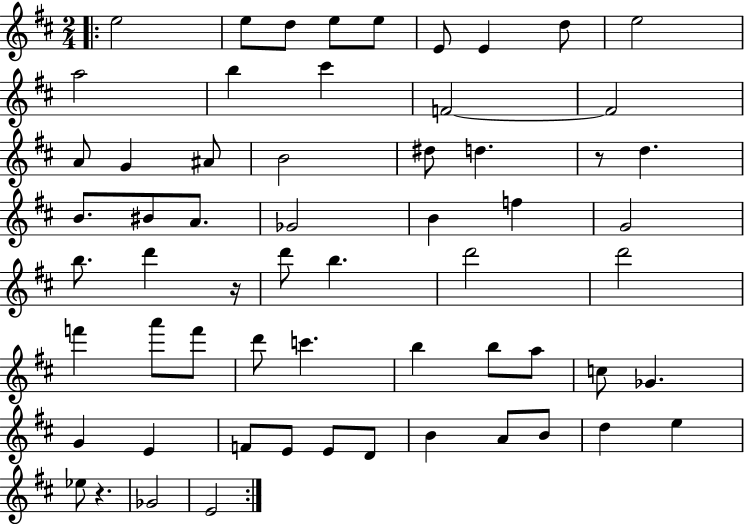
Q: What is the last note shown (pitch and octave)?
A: E4